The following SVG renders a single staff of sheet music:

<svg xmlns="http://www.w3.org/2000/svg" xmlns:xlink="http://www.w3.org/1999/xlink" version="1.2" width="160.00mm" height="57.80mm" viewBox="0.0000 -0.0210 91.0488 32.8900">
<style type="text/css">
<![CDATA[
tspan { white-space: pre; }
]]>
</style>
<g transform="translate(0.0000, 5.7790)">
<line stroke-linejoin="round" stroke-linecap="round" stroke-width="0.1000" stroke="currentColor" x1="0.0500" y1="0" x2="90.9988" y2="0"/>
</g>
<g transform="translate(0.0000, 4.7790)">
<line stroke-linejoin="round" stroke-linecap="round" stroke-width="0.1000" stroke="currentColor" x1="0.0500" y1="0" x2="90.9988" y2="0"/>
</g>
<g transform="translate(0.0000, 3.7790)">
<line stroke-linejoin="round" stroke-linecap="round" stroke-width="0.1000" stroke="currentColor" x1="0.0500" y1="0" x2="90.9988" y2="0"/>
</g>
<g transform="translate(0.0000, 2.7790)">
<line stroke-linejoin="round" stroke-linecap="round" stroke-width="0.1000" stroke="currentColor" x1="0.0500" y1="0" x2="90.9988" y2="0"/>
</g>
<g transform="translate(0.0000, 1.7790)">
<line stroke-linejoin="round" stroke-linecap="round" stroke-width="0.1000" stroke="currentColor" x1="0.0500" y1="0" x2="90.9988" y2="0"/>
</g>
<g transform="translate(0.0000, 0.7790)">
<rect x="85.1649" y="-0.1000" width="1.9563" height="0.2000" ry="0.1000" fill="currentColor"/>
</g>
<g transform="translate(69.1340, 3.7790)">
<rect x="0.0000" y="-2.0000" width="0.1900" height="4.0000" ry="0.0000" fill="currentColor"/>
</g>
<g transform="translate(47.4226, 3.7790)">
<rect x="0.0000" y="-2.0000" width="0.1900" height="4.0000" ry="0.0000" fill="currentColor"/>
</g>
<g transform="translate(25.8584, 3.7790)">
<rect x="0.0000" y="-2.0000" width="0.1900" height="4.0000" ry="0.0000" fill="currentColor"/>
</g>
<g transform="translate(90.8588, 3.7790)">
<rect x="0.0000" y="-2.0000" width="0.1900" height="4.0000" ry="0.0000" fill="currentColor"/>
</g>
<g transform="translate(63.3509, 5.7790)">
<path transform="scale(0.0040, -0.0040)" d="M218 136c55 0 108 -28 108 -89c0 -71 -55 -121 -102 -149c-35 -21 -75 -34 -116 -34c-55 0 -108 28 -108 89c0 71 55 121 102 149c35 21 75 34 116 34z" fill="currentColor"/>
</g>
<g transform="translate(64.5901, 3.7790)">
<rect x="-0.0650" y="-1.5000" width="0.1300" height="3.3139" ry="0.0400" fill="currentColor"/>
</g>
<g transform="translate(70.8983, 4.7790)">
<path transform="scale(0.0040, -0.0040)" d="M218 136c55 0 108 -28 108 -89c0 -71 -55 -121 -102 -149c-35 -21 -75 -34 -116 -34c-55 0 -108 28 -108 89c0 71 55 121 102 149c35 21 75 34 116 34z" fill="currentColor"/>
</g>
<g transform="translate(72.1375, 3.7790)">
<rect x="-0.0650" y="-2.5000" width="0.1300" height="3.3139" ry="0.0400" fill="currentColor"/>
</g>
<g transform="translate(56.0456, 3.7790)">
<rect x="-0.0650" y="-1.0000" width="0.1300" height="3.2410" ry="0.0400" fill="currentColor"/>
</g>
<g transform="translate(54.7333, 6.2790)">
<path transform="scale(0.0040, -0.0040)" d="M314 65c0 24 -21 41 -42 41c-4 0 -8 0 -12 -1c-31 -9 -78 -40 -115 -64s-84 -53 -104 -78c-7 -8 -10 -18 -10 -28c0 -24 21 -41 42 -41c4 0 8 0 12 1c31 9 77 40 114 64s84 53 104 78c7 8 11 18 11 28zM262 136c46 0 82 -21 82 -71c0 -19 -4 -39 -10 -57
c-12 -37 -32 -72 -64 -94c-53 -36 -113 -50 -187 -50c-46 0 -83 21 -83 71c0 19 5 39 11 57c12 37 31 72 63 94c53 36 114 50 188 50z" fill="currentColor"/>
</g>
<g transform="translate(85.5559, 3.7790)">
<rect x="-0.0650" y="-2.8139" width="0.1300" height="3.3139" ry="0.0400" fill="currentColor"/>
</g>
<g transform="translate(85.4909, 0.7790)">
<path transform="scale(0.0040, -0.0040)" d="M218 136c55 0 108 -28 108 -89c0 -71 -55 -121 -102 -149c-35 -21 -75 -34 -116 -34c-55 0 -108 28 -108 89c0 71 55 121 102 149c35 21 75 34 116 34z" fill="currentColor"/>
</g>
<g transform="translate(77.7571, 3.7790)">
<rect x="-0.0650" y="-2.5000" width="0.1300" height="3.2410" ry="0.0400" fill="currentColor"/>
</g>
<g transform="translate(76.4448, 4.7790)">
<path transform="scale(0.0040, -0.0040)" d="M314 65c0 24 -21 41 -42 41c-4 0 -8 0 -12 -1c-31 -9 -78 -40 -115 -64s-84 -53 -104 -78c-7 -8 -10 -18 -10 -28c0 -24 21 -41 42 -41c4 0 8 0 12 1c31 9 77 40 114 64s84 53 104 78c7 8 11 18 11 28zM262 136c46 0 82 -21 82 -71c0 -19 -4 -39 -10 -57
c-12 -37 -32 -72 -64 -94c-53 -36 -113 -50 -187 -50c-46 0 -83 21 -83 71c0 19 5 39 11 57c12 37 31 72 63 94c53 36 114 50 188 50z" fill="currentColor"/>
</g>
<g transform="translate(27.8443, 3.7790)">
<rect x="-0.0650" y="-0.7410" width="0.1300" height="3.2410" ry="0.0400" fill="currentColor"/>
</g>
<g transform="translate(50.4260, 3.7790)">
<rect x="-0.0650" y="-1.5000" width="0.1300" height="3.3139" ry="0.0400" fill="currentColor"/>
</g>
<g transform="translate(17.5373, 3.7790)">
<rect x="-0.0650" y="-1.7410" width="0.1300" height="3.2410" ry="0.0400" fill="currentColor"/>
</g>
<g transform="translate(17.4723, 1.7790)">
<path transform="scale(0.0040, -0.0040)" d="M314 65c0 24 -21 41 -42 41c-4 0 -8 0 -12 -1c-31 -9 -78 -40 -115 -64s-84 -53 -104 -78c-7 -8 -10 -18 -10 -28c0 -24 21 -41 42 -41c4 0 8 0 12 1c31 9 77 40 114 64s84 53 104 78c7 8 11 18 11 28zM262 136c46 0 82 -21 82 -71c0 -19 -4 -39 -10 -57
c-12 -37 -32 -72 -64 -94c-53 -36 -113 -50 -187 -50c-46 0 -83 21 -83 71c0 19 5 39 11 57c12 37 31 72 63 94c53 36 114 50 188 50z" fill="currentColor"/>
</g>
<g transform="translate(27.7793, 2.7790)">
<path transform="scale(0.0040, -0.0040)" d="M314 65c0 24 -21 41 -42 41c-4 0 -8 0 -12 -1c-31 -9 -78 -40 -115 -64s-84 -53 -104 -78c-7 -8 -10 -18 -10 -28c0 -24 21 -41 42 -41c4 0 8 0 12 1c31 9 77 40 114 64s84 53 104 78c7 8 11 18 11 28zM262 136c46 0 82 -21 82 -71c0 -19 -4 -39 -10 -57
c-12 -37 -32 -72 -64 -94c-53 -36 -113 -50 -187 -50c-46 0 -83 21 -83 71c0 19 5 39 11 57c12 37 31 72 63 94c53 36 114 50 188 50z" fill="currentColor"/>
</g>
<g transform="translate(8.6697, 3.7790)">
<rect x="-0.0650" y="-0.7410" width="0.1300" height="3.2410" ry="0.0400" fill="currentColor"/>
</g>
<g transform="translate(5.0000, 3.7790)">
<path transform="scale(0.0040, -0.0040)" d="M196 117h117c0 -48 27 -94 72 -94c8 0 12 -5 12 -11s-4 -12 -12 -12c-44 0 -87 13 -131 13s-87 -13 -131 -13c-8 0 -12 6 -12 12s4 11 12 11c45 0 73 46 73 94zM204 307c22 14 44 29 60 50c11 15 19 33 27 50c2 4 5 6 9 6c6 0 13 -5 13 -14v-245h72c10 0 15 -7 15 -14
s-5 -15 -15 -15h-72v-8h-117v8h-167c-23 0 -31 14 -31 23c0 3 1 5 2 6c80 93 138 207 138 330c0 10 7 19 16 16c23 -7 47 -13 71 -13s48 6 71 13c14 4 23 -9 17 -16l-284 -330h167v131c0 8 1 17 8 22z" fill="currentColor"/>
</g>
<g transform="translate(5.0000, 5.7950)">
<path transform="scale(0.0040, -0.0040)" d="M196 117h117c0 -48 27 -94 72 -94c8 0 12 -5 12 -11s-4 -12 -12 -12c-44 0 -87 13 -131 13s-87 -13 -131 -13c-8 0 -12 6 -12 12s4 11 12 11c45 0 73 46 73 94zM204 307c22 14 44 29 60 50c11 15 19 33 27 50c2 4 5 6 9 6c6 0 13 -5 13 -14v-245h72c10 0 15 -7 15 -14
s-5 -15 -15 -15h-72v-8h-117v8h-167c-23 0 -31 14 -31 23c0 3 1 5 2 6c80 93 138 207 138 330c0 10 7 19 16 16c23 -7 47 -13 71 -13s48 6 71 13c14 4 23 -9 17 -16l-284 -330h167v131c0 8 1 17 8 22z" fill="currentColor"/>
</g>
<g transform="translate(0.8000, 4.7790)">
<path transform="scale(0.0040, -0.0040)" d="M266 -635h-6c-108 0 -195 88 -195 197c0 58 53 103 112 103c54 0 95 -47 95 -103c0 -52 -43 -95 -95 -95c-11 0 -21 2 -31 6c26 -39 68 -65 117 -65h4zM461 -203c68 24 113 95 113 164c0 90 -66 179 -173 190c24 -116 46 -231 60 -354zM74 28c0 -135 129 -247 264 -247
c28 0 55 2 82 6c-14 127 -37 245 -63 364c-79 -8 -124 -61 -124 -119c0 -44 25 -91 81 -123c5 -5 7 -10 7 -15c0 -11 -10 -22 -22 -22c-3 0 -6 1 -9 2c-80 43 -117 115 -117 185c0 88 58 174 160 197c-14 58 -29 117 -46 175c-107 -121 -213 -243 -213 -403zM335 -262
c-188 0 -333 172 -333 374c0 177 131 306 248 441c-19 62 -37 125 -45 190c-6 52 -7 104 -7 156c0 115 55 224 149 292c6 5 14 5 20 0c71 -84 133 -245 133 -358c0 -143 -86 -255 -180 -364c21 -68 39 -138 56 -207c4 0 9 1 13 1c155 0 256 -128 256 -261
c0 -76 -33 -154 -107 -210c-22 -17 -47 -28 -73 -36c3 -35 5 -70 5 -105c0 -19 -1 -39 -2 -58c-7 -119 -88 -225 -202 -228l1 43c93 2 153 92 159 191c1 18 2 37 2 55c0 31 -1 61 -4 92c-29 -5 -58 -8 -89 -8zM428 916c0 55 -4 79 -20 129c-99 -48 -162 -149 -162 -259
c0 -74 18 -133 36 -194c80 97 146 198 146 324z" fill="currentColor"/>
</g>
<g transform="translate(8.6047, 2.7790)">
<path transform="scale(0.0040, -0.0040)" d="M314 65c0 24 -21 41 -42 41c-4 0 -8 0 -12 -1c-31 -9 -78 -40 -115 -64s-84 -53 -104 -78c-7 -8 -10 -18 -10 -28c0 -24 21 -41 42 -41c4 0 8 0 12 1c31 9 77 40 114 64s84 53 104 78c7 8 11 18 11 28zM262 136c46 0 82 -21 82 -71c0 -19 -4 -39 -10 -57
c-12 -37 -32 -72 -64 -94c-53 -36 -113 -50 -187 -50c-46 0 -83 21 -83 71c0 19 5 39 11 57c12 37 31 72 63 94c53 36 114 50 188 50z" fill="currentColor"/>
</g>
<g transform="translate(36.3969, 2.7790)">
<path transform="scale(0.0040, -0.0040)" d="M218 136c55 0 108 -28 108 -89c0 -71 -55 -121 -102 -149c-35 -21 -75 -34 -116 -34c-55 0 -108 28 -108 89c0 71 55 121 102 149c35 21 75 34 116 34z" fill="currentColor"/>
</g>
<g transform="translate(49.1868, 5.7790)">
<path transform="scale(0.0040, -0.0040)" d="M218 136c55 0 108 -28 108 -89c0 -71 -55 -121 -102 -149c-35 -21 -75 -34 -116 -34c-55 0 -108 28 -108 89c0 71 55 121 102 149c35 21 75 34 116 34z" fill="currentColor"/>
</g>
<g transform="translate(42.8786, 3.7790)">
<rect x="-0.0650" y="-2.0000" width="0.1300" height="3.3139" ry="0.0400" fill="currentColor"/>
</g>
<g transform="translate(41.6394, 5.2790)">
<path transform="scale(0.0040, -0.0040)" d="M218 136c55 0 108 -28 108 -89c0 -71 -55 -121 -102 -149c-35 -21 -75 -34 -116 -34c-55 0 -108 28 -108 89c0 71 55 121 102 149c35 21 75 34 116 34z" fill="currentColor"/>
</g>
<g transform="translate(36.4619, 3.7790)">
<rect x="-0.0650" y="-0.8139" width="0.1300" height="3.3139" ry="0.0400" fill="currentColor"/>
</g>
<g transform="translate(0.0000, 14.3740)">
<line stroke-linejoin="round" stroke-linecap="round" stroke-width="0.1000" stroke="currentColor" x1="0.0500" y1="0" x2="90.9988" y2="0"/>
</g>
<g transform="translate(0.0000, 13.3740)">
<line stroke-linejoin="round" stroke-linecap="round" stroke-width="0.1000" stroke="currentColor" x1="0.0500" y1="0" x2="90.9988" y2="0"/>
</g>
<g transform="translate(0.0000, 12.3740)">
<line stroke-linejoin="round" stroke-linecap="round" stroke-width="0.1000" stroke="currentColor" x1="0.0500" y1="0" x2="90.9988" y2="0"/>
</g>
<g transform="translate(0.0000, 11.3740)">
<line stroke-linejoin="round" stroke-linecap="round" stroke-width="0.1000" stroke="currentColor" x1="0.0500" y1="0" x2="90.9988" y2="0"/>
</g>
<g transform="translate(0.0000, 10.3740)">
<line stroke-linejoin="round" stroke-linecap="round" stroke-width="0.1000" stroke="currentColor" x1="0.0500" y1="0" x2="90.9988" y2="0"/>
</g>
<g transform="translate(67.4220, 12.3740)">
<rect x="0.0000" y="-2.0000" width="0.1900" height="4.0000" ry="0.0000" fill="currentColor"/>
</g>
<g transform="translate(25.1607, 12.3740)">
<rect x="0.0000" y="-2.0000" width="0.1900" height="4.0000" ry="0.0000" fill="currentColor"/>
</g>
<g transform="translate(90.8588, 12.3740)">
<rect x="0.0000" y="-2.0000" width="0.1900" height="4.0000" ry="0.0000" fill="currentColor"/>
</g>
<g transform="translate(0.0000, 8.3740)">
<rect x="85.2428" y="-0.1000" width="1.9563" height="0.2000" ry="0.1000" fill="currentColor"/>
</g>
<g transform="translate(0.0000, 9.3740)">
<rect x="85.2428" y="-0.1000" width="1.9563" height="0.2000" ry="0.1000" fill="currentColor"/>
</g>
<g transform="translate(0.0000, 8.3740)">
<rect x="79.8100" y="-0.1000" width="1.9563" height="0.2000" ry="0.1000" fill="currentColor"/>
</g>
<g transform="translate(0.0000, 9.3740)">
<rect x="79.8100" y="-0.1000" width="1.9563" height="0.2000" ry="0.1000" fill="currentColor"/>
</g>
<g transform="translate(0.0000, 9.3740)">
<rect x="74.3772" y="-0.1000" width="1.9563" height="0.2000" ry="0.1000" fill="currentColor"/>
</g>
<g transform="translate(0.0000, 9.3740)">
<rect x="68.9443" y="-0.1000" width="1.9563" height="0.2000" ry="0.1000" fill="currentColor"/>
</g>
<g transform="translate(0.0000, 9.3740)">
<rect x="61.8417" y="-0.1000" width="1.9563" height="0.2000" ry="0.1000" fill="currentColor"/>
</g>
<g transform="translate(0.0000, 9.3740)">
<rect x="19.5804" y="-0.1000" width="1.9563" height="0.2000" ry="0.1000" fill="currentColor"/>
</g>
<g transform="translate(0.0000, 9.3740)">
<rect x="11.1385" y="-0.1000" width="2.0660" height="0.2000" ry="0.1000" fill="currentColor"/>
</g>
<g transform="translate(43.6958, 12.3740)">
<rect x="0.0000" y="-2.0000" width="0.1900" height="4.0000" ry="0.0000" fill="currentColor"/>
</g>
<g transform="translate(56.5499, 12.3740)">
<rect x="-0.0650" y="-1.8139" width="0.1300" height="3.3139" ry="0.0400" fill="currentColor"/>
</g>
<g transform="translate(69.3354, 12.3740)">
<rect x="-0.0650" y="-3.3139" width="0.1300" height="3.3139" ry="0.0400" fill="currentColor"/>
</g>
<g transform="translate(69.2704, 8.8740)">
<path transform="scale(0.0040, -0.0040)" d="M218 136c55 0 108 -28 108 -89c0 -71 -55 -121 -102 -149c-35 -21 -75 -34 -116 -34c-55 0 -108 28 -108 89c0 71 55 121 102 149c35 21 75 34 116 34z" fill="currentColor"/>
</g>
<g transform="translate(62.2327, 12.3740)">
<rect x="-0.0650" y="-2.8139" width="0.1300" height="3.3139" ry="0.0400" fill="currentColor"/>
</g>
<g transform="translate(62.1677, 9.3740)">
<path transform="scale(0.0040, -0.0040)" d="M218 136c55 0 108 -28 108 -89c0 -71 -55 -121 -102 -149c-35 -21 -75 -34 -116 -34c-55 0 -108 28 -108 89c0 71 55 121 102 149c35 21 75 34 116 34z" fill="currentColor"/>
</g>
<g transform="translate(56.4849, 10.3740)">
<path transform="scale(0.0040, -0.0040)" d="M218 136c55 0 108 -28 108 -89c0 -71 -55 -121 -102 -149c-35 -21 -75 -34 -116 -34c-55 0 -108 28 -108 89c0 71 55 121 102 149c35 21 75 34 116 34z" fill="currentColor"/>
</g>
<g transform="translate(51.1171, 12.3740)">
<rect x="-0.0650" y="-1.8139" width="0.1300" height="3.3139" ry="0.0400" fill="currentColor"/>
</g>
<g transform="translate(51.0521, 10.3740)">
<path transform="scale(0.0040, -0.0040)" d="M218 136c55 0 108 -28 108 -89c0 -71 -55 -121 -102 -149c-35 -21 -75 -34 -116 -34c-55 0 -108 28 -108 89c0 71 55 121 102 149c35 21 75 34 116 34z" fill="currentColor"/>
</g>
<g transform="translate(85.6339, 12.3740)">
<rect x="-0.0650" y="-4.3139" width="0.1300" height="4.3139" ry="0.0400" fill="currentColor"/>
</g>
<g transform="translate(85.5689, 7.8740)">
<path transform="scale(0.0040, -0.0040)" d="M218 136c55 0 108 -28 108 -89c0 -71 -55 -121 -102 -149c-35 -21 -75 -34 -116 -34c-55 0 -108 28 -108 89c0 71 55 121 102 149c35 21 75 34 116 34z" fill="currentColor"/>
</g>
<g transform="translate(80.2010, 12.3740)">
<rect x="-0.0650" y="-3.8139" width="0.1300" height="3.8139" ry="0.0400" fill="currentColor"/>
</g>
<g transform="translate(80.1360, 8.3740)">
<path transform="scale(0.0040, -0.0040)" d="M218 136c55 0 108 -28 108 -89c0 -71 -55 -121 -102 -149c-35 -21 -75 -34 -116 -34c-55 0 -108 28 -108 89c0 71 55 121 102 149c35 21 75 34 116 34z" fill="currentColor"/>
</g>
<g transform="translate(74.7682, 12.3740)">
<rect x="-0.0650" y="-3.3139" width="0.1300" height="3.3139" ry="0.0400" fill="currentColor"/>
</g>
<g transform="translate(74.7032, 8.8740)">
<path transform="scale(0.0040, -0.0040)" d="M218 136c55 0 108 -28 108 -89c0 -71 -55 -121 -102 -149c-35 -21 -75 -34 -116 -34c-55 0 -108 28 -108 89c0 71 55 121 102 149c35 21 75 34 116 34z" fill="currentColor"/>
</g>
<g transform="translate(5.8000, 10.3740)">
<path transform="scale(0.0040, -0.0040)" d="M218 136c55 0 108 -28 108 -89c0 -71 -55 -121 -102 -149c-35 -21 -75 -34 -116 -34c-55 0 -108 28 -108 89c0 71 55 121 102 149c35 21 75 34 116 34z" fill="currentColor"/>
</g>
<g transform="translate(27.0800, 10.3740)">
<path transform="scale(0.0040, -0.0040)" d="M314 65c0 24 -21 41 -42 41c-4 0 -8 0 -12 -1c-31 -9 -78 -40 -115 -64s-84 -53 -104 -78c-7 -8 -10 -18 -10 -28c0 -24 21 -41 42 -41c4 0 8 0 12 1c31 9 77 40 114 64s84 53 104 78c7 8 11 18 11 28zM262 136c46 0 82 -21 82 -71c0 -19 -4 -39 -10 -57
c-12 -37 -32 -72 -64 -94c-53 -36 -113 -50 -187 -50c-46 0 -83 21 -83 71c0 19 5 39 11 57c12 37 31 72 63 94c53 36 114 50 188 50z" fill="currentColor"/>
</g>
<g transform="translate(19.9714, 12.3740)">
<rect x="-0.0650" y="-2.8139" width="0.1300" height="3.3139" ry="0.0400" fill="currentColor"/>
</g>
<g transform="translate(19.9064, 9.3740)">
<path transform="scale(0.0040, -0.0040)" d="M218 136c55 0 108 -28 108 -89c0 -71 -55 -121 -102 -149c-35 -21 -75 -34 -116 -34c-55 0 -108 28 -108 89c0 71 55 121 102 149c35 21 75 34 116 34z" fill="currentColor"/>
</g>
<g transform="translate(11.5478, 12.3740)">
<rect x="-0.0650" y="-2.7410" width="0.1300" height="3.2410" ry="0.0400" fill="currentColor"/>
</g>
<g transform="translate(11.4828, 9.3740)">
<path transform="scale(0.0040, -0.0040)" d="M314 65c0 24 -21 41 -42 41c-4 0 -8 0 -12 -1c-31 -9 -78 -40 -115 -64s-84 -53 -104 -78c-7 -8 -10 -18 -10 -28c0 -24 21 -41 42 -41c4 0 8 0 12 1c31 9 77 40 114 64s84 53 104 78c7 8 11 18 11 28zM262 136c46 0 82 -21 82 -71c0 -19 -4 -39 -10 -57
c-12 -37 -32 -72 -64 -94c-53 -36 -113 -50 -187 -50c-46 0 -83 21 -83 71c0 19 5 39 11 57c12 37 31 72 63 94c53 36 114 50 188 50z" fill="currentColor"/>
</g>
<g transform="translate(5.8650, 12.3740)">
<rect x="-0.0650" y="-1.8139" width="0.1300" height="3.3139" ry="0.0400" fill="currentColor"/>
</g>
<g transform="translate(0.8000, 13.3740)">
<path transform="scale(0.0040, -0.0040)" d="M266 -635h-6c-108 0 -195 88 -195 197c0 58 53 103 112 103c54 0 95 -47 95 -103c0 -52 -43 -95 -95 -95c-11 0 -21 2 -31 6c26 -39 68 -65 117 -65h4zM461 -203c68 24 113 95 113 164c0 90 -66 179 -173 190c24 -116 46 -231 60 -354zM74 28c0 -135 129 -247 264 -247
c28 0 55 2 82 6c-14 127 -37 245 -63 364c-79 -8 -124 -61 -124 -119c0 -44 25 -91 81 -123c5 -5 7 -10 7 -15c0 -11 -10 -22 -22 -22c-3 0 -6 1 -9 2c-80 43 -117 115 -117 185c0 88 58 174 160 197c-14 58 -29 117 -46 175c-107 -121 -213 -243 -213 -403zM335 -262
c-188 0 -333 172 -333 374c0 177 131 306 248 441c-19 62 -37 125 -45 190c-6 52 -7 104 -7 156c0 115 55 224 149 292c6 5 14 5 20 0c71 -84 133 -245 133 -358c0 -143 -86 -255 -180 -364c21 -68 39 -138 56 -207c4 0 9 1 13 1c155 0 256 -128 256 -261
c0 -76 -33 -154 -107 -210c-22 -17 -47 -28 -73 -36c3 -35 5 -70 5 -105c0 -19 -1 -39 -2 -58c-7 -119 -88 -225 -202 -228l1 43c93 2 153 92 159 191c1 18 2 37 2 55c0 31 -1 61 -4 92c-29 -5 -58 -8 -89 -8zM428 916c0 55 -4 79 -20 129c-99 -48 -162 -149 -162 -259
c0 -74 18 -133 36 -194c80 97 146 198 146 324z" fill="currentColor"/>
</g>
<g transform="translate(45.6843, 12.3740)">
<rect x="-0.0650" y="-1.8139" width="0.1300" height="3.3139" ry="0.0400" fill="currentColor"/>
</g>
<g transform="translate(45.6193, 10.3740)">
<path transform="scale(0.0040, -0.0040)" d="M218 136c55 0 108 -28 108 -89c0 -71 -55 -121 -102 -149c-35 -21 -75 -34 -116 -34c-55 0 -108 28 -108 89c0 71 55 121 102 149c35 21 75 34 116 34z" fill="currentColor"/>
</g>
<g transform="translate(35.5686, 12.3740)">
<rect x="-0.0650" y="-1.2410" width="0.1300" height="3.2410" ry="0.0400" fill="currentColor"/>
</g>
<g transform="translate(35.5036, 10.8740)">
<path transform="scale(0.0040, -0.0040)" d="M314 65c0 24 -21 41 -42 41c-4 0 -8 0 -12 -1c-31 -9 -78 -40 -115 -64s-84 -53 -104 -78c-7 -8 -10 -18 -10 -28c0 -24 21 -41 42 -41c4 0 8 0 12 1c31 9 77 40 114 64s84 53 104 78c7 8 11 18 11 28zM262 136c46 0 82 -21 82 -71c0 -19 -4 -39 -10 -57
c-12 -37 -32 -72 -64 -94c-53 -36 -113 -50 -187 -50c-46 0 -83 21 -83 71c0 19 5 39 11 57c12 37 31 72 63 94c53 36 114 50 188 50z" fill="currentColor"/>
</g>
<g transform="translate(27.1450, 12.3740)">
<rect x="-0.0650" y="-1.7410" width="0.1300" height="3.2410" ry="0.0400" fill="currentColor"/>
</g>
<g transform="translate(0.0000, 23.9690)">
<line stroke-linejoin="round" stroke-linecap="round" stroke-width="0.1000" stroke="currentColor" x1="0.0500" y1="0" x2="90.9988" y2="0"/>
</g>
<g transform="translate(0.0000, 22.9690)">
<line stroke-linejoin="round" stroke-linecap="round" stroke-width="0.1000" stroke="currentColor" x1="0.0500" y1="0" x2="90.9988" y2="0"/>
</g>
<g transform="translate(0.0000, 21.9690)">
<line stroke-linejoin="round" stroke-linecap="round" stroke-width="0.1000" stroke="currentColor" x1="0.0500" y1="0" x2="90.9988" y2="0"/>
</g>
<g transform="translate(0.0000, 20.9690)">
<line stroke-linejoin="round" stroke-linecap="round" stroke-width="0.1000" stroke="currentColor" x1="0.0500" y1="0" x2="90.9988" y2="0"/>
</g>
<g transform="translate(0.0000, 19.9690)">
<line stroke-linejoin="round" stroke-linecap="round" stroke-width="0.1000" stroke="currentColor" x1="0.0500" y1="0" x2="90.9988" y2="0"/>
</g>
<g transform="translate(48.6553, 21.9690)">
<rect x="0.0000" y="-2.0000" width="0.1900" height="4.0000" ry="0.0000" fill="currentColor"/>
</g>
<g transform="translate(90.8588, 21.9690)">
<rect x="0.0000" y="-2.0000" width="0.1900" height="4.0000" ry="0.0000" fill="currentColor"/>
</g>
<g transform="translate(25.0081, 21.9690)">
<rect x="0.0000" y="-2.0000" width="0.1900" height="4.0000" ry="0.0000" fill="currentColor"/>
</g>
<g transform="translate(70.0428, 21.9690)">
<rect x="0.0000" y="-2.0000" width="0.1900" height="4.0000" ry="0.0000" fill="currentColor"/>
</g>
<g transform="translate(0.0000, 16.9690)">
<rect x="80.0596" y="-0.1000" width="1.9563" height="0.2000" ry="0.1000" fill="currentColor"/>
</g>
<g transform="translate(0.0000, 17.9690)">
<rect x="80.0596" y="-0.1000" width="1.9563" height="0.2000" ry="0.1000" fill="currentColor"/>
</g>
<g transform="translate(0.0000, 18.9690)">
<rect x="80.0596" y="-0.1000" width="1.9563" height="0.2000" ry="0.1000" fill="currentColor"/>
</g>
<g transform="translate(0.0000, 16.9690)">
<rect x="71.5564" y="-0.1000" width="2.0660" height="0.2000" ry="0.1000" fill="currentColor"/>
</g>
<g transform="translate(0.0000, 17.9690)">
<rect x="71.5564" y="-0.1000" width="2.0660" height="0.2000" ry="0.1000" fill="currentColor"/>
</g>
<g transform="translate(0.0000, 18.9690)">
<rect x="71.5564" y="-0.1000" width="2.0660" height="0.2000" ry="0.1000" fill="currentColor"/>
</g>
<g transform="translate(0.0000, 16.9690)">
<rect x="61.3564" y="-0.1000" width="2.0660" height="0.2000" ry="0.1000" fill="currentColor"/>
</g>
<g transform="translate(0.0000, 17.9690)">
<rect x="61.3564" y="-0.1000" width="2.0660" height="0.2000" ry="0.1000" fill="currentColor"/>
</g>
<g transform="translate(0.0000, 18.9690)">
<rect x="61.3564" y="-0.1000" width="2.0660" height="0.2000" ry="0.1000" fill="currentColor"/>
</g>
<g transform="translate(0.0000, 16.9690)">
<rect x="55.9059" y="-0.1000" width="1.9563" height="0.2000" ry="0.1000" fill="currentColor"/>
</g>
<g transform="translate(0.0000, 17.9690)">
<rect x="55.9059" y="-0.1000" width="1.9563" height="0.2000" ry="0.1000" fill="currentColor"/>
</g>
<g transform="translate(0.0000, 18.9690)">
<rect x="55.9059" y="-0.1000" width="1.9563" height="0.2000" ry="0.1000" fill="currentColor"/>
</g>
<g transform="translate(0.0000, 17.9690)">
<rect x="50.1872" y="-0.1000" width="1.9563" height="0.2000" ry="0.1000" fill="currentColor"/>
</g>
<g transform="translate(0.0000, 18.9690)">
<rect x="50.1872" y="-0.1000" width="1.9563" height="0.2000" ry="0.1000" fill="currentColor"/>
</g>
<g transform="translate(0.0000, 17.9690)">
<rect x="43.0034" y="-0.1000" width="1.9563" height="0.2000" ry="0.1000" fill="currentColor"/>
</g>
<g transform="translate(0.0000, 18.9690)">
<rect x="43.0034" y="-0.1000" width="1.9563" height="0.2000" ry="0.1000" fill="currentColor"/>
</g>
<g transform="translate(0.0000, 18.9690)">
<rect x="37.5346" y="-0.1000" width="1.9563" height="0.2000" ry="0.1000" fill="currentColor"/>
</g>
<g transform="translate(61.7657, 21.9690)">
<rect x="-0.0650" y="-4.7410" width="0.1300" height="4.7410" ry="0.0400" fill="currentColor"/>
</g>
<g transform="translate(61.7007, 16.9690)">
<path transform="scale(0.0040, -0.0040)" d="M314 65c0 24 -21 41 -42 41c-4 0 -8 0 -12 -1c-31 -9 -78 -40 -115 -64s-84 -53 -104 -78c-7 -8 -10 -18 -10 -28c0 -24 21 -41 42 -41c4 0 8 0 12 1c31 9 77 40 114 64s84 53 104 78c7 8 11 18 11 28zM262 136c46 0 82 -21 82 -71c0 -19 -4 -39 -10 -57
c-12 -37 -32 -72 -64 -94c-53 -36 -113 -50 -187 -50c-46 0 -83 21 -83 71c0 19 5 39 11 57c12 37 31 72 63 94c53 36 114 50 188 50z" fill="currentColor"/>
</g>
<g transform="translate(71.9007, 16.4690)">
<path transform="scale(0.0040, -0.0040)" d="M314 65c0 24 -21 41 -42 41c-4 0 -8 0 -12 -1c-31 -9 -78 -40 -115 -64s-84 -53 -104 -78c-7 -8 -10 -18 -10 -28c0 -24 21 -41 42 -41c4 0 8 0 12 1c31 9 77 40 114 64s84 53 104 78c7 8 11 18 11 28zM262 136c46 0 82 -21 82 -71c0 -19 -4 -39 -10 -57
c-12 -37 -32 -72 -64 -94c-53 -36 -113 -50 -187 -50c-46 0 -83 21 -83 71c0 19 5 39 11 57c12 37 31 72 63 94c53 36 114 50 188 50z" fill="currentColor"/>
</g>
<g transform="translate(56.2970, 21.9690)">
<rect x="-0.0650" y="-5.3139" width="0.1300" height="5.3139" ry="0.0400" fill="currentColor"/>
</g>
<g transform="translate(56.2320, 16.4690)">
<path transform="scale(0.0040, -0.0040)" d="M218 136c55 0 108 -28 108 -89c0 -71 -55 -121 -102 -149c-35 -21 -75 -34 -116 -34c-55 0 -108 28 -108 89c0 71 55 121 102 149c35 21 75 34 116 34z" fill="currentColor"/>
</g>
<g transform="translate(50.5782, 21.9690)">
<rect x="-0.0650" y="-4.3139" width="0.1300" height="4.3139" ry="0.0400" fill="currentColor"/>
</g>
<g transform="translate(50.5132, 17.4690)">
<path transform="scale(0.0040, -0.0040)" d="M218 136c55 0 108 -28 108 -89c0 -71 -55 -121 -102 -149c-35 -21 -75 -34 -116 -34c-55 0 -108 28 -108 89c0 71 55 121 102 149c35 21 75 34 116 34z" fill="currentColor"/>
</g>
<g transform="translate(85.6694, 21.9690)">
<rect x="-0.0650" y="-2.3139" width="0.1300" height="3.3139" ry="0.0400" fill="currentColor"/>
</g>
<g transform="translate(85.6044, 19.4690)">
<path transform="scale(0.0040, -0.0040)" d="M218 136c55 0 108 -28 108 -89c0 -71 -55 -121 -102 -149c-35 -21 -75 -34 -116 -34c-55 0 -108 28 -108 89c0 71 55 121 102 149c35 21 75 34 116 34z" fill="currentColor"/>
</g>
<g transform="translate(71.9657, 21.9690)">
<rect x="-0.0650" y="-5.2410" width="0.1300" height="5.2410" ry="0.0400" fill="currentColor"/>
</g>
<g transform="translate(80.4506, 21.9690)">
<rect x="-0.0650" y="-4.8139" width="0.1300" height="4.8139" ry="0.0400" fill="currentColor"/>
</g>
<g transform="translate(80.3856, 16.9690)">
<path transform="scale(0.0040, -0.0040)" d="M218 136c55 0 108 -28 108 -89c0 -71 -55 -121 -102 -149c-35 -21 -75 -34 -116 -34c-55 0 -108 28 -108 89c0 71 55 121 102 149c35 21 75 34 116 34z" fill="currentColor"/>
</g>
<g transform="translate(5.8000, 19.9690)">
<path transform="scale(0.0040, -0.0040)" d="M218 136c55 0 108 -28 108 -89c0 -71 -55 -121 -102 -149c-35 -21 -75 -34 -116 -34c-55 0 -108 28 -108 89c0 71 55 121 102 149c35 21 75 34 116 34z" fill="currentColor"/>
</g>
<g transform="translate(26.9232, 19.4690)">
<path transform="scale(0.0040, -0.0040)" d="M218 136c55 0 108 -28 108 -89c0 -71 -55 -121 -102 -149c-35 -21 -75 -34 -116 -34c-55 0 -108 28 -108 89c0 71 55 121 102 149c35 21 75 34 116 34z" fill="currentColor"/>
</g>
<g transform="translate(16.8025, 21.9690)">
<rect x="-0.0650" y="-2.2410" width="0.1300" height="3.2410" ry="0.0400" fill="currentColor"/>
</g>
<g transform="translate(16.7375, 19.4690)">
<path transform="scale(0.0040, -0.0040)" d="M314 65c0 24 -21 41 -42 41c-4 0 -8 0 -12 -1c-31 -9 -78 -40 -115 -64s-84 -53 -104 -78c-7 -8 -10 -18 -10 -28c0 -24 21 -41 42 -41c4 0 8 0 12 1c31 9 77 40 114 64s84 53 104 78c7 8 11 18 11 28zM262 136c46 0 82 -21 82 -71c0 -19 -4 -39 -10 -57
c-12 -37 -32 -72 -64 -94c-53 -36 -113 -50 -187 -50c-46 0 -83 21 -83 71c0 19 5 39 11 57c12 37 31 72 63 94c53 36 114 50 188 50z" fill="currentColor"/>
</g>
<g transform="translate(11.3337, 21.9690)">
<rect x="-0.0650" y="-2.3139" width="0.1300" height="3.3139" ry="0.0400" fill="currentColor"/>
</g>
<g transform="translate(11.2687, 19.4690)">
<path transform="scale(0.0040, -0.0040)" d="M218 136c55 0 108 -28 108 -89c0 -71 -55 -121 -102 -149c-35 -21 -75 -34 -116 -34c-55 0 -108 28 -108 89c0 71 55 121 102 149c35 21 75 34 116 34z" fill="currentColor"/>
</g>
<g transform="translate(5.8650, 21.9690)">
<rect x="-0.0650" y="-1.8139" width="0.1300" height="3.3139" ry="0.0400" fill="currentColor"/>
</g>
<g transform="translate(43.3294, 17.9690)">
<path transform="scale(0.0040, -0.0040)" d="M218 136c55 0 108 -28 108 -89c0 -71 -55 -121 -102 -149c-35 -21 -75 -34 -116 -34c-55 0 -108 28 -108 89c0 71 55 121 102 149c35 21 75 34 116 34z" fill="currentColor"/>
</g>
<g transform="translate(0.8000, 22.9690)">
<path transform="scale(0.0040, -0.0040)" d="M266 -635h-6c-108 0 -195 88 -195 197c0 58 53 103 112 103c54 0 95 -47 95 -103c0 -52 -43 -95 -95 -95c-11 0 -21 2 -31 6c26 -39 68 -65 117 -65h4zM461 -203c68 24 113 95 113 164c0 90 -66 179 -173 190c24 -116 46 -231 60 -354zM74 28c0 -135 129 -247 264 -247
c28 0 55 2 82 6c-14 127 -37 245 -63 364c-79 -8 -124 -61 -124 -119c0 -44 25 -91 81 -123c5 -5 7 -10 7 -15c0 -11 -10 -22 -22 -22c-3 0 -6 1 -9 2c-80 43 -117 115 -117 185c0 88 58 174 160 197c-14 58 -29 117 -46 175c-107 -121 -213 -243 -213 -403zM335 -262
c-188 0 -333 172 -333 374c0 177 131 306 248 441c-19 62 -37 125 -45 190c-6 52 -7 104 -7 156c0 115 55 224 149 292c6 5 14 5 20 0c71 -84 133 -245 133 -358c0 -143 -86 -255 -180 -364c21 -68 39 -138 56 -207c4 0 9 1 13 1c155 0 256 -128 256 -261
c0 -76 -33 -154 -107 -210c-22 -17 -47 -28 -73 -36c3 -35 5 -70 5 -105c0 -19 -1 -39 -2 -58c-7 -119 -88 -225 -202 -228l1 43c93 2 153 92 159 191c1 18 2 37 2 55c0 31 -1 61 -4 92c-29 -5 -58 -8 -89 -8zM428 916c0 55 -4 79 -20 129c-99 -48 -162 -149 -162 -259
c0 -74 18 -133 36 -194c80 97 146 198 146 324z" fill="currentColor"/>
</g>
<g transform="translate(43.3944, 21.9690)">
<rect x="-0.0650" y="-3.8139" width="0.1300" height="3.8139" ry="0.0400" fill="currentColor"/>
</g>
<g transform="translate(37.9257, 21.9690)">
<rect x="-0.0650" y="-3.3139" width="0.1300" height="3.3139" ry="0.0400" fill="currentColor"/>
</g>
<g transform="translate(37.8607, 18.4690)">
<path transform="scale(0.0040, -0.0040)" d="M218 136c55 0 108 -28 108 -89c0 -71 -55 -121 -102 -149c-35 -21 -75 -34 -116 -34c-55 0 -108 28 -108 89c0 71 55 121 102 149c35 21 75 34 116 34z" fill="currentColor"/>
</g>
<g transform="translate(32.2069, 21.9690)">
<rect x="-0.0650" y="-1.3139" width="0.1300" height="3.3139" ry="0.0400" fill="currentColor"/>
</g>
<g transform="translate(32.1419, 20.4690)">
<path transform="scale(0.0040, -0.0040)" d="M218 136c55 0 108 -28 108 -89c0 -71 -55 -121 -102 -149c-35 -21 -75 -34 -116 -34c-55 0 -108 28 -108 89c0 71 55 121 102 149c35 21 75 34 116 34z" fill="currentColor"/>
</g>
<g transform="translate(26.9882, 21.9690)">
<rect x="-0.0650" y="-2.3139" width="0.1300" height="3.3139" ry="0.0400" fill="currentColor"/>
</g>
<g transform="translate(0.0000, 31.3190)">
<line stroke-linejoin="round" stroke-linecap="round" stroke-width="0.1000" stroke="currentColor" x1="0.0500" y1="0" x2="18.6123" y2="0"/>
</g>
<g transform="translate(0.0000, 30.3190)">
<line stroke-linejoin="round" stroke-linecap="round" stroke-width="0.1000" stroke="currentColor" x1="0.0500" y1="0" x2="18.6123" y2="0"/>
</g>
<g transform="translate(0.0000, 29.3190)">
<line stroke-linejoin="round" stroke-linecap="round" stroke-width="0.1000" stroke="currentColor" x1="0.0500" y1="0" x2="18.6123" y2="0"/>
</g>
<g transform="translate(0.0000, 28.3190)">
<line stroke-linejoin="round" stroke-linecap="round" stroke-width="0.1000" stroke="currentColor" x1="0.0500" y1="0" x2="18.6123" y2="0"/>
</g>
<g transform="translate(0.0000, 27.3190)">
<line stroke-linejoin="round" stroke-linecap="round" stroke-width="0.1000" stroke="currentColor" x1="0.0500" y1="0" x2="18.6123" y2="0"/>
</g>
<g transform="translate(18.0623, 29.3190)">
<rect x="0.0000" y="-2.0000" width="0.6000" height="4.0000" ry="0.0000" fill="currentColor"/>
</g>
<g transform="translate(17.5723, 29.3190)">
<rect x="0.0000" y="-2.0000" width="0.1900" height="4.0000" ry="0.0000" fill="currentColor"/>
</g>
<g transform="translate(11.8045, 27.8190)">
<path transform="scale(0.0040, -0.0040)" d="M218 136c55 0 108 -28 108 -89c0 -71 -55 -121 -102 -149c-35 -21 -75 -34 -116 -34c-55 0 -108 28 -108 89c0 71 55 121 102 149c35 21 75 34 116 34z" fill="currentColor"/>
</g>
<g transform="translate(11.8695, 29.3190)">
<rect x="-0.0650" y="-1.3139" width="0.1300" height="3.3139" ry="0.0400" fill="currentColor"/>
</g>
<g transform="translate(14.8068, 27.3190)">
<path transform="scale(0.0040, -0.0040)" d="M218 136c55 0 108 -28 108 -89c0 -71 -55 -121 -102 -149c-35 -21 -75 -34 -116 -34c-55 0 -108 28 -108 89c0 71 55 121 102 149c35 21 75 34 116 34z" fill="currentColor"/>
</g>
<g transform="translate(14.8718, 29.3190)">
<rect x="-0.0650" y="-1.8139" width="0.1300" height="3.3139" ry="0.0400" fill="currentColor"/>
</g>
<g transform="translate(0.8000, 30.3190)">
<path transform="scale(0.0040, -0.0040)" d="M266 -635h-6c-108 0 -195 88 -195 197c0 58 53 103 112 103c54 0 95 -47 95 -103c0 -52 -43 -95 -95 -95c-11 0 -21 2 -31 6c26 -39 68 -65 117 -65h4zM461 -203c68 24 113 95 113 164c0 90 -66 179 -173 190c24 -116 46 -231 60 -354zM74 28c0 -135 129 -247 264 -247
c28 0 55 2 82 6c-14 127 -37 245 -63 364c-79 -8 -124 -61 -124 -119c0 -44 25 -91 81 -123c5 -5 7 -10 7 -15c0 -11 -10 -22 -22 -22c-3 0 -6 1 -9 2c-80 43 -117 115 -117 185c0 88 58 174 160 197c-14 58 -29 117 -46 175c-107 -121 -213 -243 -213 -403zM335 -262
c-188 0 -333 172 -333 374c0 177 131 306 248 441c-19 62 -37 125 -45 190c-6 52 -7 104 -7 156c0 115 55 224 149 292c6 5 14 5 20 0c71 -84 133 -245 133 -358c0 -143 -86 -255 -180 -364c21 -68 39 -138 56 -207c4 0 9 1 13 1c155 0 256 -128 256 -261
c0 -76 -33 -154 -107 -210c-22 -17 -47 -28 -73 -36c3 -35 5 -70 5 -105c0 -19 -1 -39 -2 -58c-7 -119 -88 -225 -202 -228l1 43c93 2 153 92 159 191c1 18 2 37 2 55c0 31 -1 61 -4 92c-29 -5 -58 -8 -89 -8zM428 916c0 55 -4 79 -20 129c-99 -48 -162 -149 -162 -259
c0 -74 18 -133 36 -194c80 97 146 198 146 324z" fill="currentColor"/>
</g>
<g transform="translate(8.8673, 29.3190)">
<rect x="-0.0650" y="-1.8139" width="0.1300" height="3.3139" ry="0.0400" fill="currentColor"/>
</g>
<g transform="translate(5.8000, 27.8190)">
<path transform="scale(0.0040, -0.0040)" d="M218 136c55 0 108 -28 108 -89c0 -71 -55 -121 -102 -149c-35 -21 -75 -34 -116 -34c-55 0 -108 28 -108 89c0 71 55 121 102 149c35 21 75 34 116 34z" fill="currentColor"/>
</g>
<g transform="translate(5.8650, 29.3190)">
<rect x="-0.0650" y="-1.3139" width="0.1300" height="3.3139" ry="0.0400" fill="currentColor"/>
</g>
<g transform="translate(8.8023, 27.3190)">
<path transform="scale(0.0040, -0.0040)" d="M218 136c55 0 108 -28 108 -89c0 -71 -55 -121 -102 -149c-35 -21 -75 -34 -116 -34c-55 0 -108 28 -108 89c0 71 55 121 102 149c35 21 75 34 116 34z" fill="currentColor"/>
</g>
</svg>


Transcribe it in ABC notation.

X:1
T:
M:4/4
L:1/8
K:C
d4 f4 | d4 d2 F2 | E2 D4 E2 | G2 G4 a2 |
f2 a4 a2 | f4 e4 | f2 f2 f2 a2 | b2 b2 c'2 d'2 |
f2 g2 g4 | g2 e2 b2 c'2 | d'2 f'2 e'4 | f'4 e'2 g2 |
e2 f2 e2 f2 |]